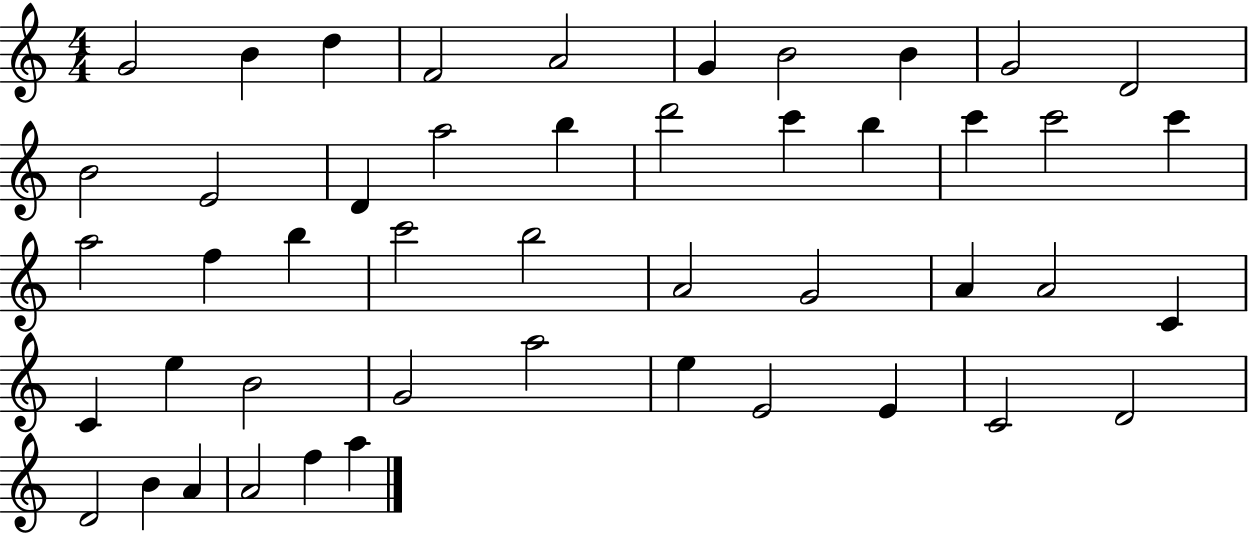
G4/h B4/q D5/q F4/h A4/h G4/q B4/h B4/q G4/h D4/h B4/h E4/h D4/q A5/h B5/q D6/h C6/q B5/q C6/q C6/h C6/q A5/h F5/q B5/q C6/h B5/h A4/h G4/h A4/q A4/h C4/q C4/q E5/q B4/h G4/h A5/h E5/q E4/h E4/q C4/h D4/h D4/h B4/q A4/q A4/h F5/q A5/q